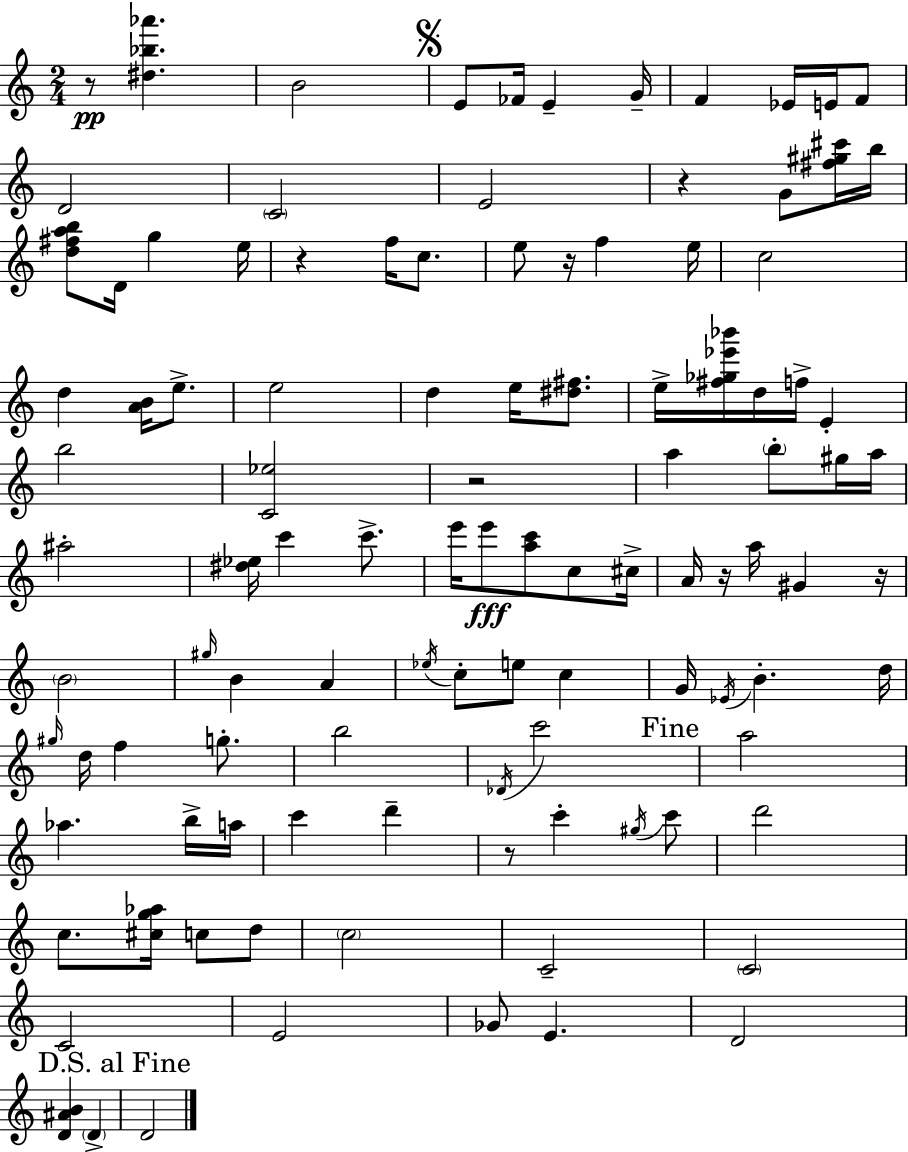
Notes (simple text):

R/e [D#5,Bb5,Ab6]/q. B4/h E4/e Fb4/s E4/q G4/s F4/q Eb4/s E4/s F4/e D4/h C4/h E4/h R/q G4/e [F#5,G#5,C#6]/s B5/s [D5,F#5,A5,B5]/e D4/s G5/q E5/s R/q F5/s C5/e. E5/e R/s F5/q E5/s C5/h D5/q [A4,B4]/s E5/e. E5/h D5/q E5/s [D#5,F#5]/e. E5/s [F#5,Gb5,Eb6,Bb6]/s D5/s F5/s E4/q B5/h [C4,Eb5]/h R/h A5/q B5/e G#5/s A5/s A#5/h [D#5,Eb5]/s C6/q C6/e. E6/s E6/e [A5,C6]/e C5/e C#5/s A4/s R/s A5/s G#4/q R/s B4/h {G#5/s} B4/q A4/q {Eb5/s} C5/e E5/e C5/q G4/s {Eb4/s} B4/q. D5/s {G#5/s} D5/s F5/q G5/e. B5/h {Db4/s} C6/h A5/h Ab5/q. B5/s A5/s C6/q D6/q R/e C6/q {G#5/s} C6/e D6/h C5/e. [C#5,G5,Ab5]/s C5/e D5/e C5/h C4/h C4/h C4/h E4/h Gb4/e E4/q. D4/h [D4,A#4,B4]/q D4/q D4/h